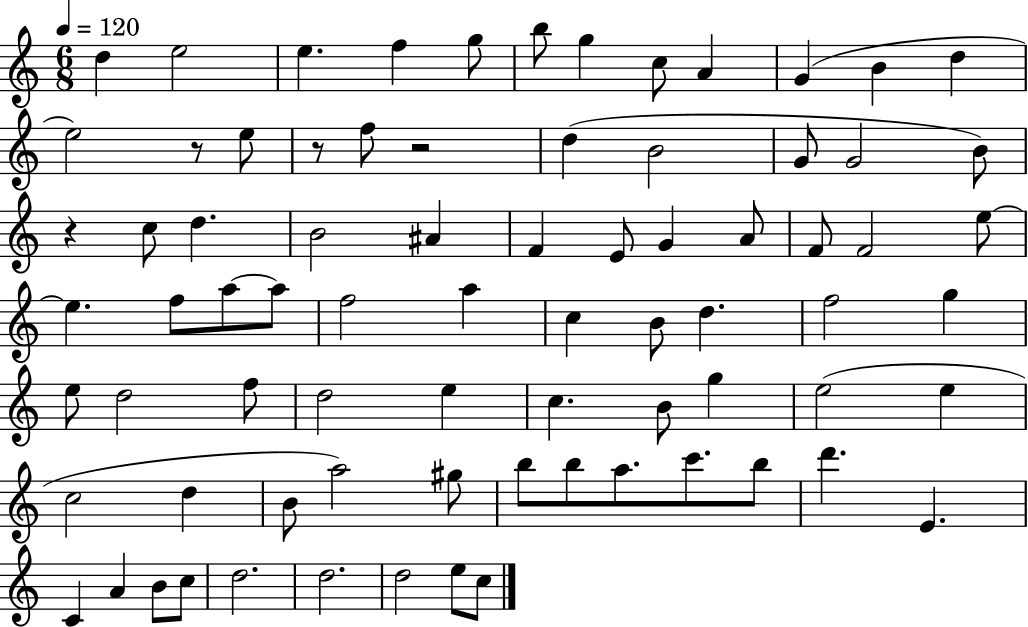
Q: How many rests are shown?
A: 4